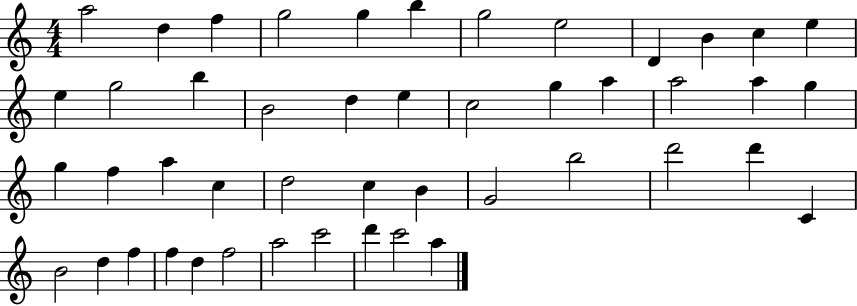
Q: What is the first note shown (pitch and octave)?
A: A5